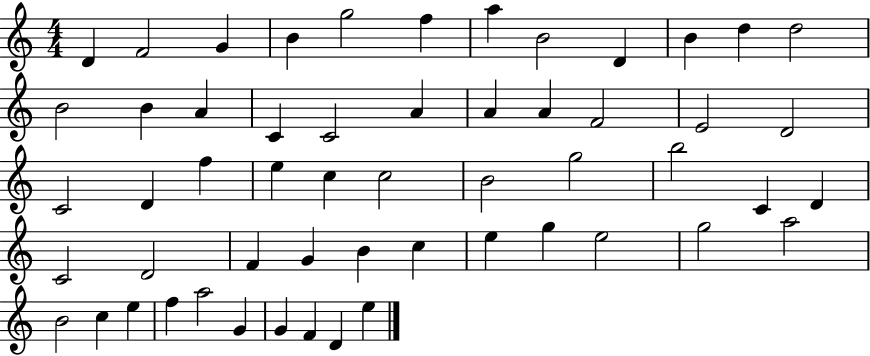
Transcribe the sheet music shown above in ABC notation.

X:1
T:
M:4/4
L:1/8
K:C
D2 F4 G2 | B2 g4 f2 | a2 B4 D2 | B2 d2 d4 |
B4 B2 A2 | C2 C4 A2 | A2 A2 F4 | E4 D4 |
C4 D2 f2 | e2 c2 c4 | B4 g4 | b4 C2 D2 |
C4 D4 | F2 G2 B2 c2 | e2 g2 e4 | g4 a4 |
B4 c2 e2 | f2 a4 G2 | G2 F2 D2 e2 |]